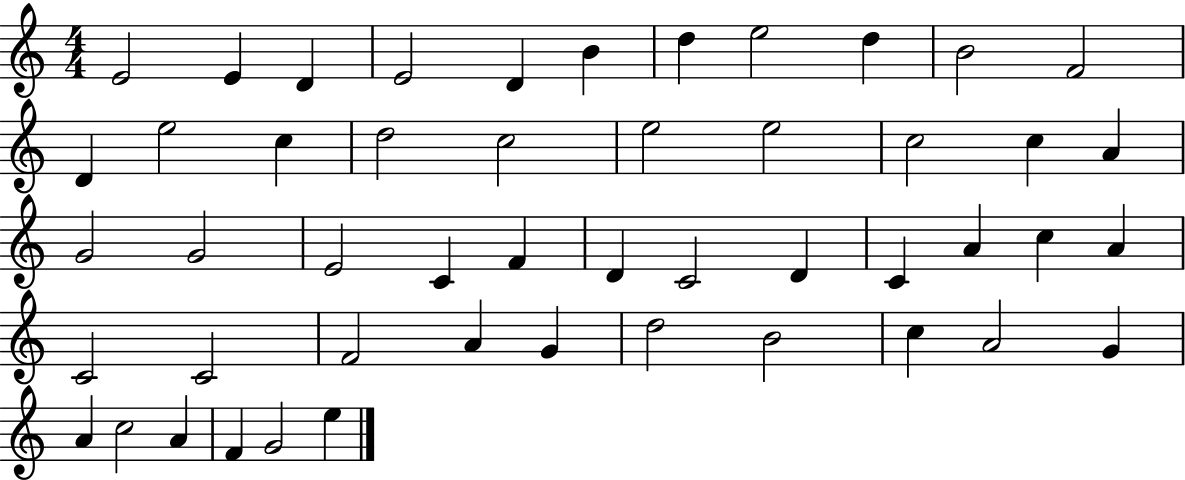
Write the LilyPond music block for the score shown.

{
  \clef treble
  \numericTimeSignature
  \time 4/4
  \key c \major
  e'2 e'4 d'4 | e'2 d'4 b'4 | d''4 e''2 d''4 | b'2 f'2 | \break d'4 e''2 c''4 | d''2 c''2 | e''2 e''2 | c''2 c''4 a'4 | \break g'2 g'2 | e'2 c'4 f'4 | d'4 c'2 d'4 | c'4 a'4 c''4 a'4 | \break c'2 c'2 | f'2 a'4 g'4 | d''2 b'2 | c''4 a'2 g'4 | \break a'4 c''2 a'4 | f'4 g'2 e''4 | \bar "|."
}